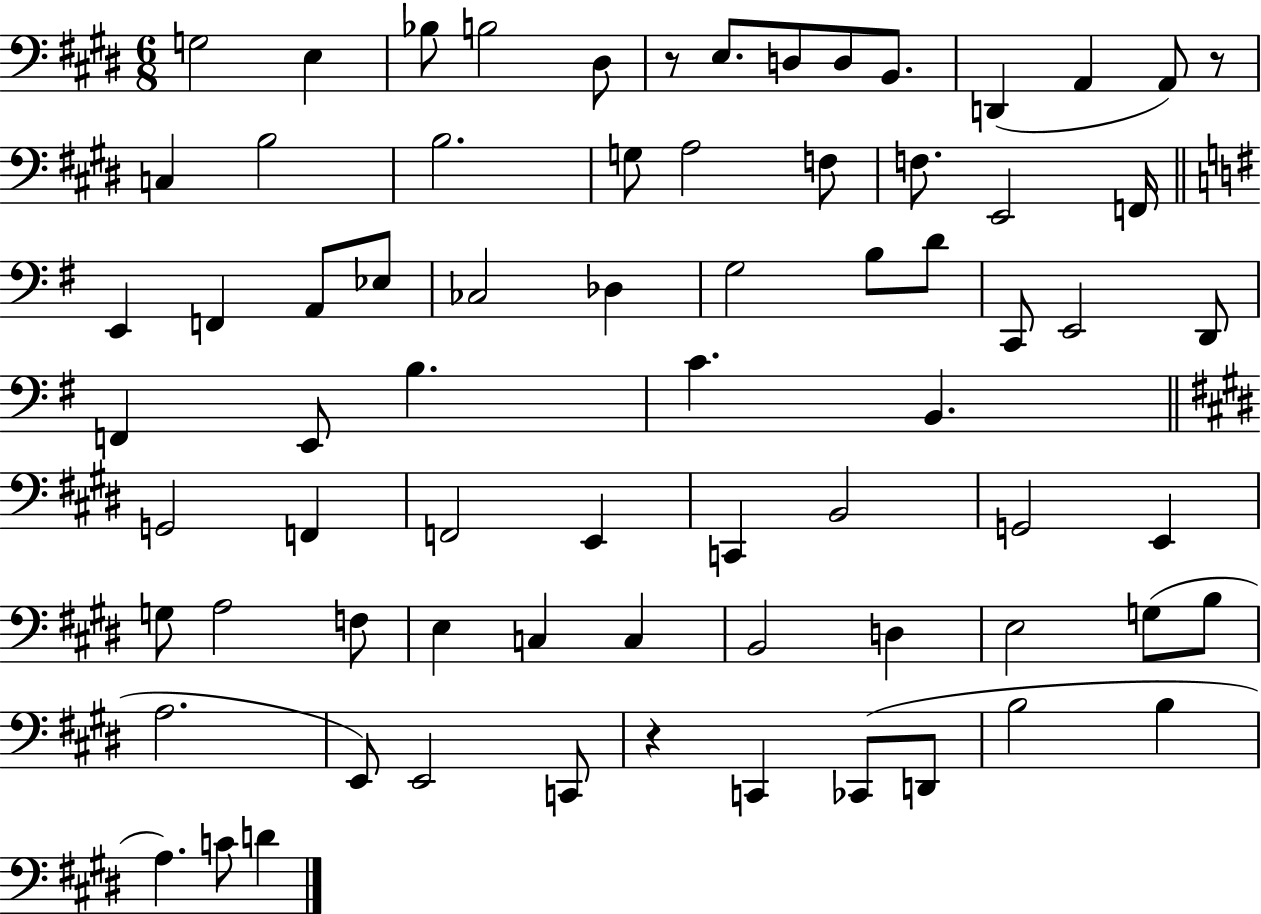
{
  \clef bass
  \numericTimeSignature
  \time 6/8
  \key e \major
  g2 e4 | bes8 b2 dis8 | r8 e8. d8 d8 b,8. | d,4( a,4 a,8) r8 | \break c4 b2 | b2. | g8 a2 f8 | f8. e,2 f,16 | \break \bar "||" \break \key e \minor e,4 f,4 a,8 ees8 | ces2 des4 | g2 b8 d'8 | c,8 e,2 d,8 | \break f,4 e,8 b4. | c'4. b,4. | \bar "||" \break \key e \major g,2 f,4 | f,2 e,4 | c,4 b,2 | g,2 e,4 | \break g8 a2 f8 | e4 c4 c4 | b,2 d4 | e2 g8( b8 | \break a2. | e,8) e,2 c,8 | r4 c,4 ces,8( d,8 | b2 b4 | \break a4.) c'8 d'4 | \bar "|."
}